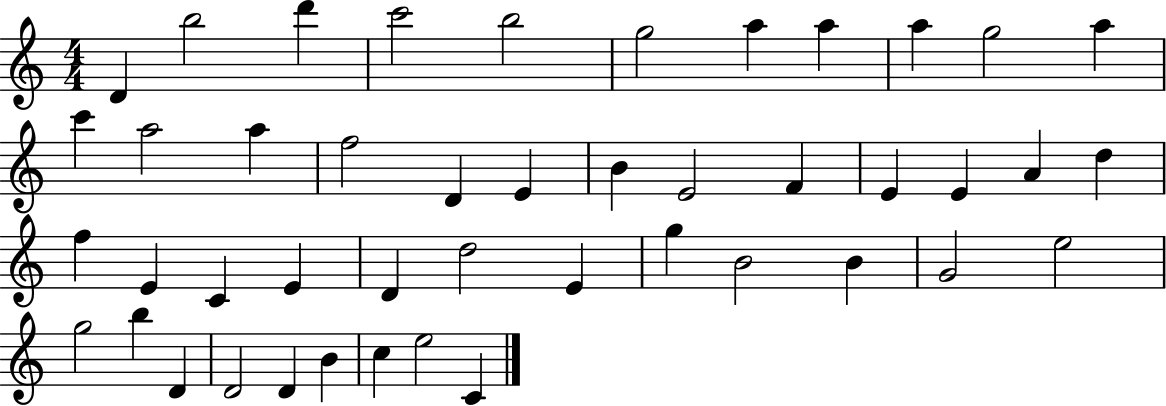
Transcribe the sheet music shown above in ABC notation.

X:1
T:
M:4/4
L:1/8
K:C
D2 b4 d'2 | c'4 b4 | g4 a2 a2 | a2 g4 a2 |
c'2 a4 a2 | f4 D2 E2 | B2 E4 F2 | E2 E2 A2 d2 |
f2 E2 C2 E2 | D2 d4 E2 | g2 B4 B2 | G4 e4 |
g4 b2 D2 | D4 D2 B2 | c2 e4 C2 |]